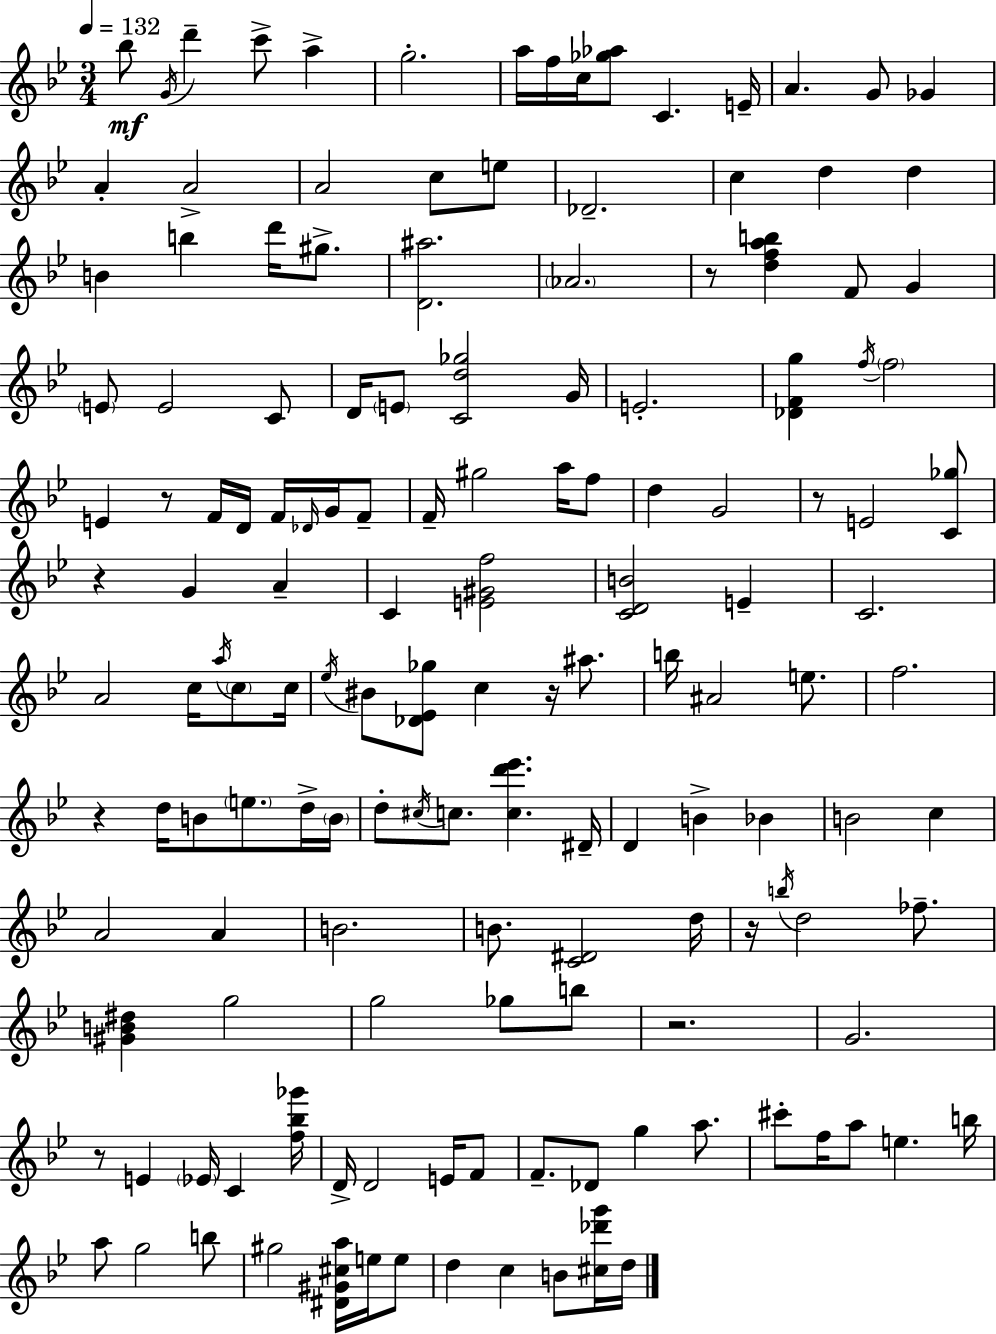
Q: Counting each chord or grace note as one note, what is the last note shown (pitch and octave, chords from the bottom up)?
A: D5